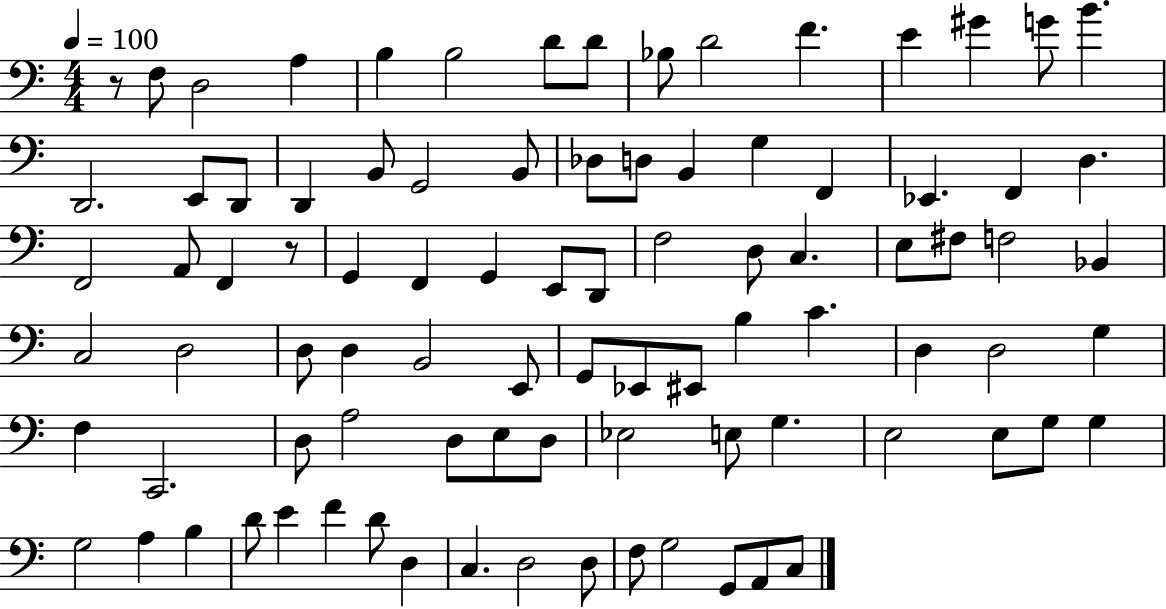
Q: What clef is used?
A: bass